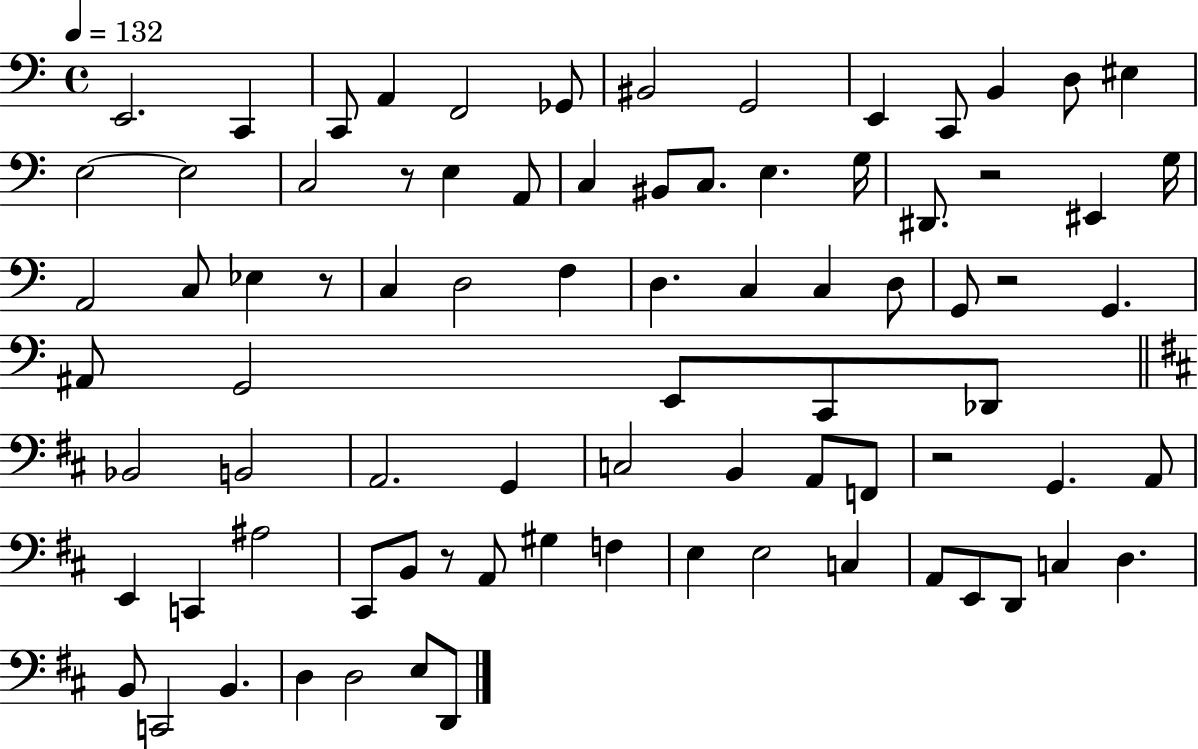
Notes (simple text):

E2/h. C2/q C2/e A2/q F2/h Gb2/e B#2/h G2/h E2/q C2/e B2/q D3/e E#3/q E3/h E3/h C3/h R/e E3/q A2/e C3/q B#2/e C3/e. E3/q. G3/s D#2/e. R/h E#2/q G3/s A2/h C3/e Eb3/q R/e C3/q D3/h F3/q D3/q. C3/q C3/q D3/e G2/e R/h G2/q. A#2/e G2/h E2/e C2/e Db2/e Bb2/h B2/h A2/h. G2/q C3/h B2/q A2/e F2/e R/h G2/q. A2/e E2/q C2/q A#3/h C#2/e B2/e R/e A2/e G#3/q F3/q E3/q E3/h C3/q A2/e E2/e D2/e C3/q D3/q. B2/e C2/h B2/q. D3/q D3/h E3/e D2/e